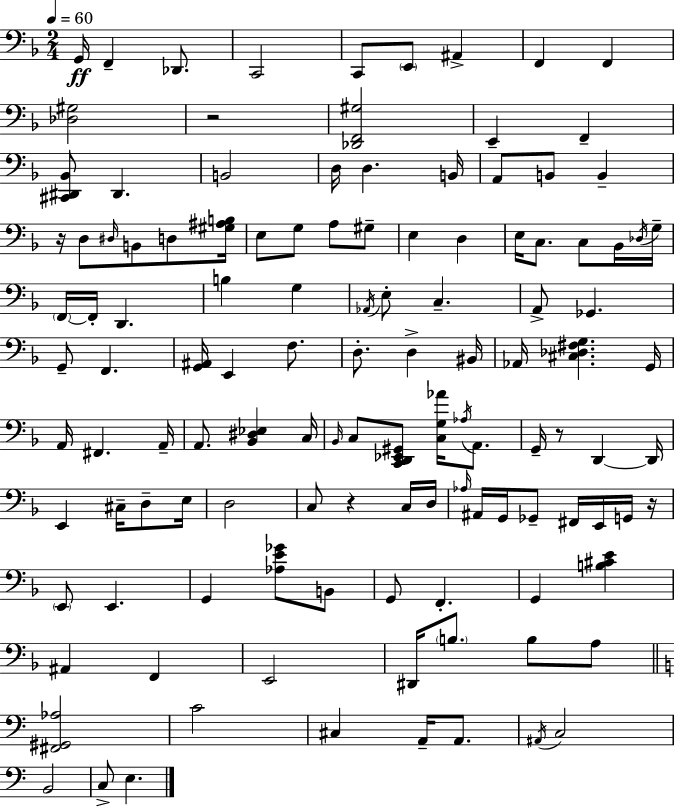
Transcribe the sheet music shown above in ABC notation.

X:1
T:
M:2/4
L:1/8
Q:1/4=60
K:F clef=bass
!ff!G,,/2 !tenuto!F,,2 _D,,3/2 | C,,4 | C,, E,, !accent!^A,,2 | F,,2 F,,2 |
[_D,^G,]4 | z4 | [_D,,F,,^G,]4 | !tenuto!E,,2 !tenuto!F,,2 |
[^C,,^D,,B,,] ^D,,3 | =B,,4 | D,/2 D,3 =B,,/2 | A,, =B,, !tenuto!=B,,2 |
z/2 D, {^D,/2} =B,, =D, [^G,^A,=B,]/2 | E, G, A, !tenuto!^G, | E,2 D,2 | E,/2 C,3/2 C, B,,/2 {/_D,/2} !tenuto!G,/2 |
F,,/2- .F,,/2 D,,3 | =B,2 G,2 | {/_A,,/2} .E, !tenuto!C,3 | !accent!A,, _G,,3 |
!tenuto!G,, F,,3 | [G,,^A,,]/2 E,,2 F,3/2 | .D,3/2 !accent!D,2 ^B,,/2 | _A,,/2 [^C,_D,^F,G,]3 G,,/2 |
A,,/2 ^F,,3 !tenuto!A,,/2 | A,,3/2 [B,,^D,_E,]2 C,/2 | {B,,/2} C, [C,,D,,_E,,^G,,] [C,=G,_A]/2 {/_A,/2} =A,,3/2 | !tenuto!G,,/2 z D,,2- D,,/2 |
E,,2 !tenuto!^C,/2 !tenuto!D, E,/2 | D,4 | C, z2 C,/2 D,/2 | {_A,/2} ^A,,/2 G,,/2 !tenuto!_G,, ^F,,/2 E,,/2 =G,,/2 z/2 |
E,, E,,3 | G,,2 [_A,E_G] =B,, | G,, .F,,3 | G,,2 [=B,^CE]2 |
^A,,2 F,,2 | E,,4 | ^D,,/2 =B,3/2 =B, A, ||
K:Am clef=bass
[^F,,^G,,_A,]4 | C4 | ^C,2 !tenuto!A,,/2 A,,3/2 | {/^A,,/2} C,4 |
B,,4 | !accent!C, E,3 |]